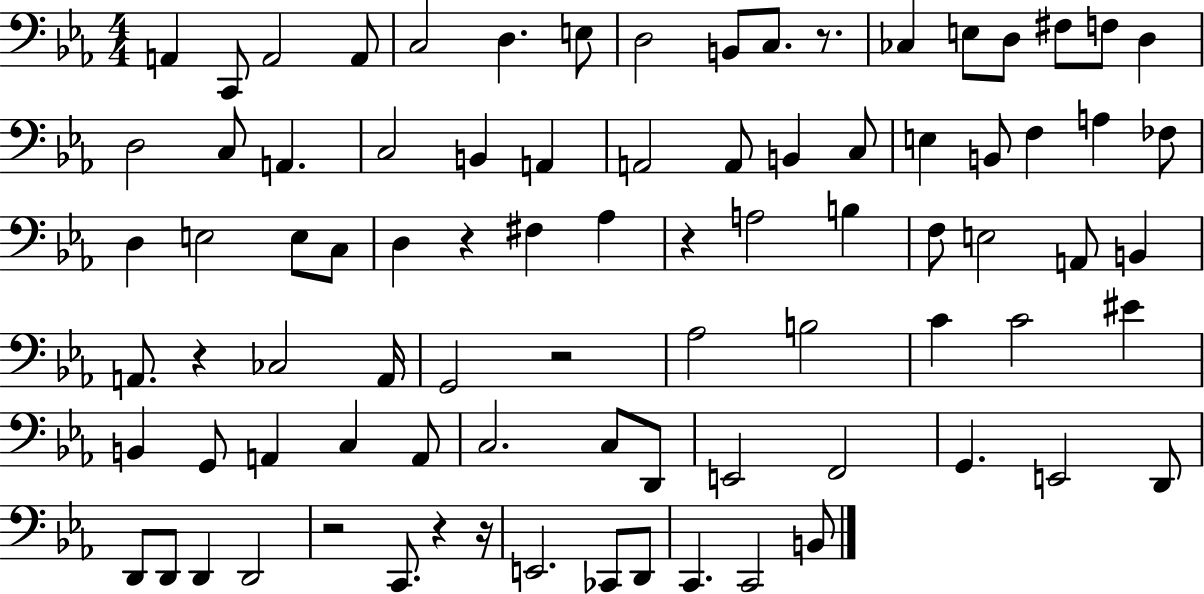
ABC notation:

X:1
T:
M:4/4
L:1/8
K:Eb clef=bass
=A,,2 C,, =A,,4 =A,, | C,4 D,3 =E, | D,4 =B,, C,3/2 z3/2 | _C,2 =E, D, ^F, =F, D,2 |
D,4 C, =A,,3 | C,4 =B,,2 =A,,2 | =A,,4 =A,, =B,,2 C, | =E,2 =B,, F,2 =A,2 _F, |
D,2 =E,4 =E, C, | D,2 z2 ^F,2 A,2 | z2 =A,4 =B,2 | F, =E,4 =A,, =B,,2 |
=A,,3/2 z2 _C,4 =A,,/2 | G,,4 z4 | A,4 =B,4 | C2 C4 ^E2 |
=B,,2 G,, =A,,2 C,2 =A,, | C,6 C, D,, | =E,,4 F,,4 | G,,3 =E,,4 D,, |
D,, D,, D,,2 D,,4 | z4 C,,3/2 z2 z/2 | =E,,6 _C,, D,, | C,,3 C,,4 =B,, |]